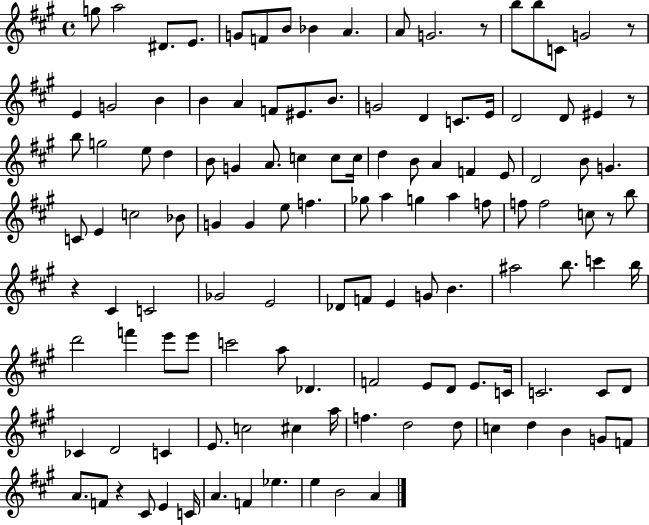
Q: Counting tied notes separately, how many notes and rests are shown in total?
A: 125